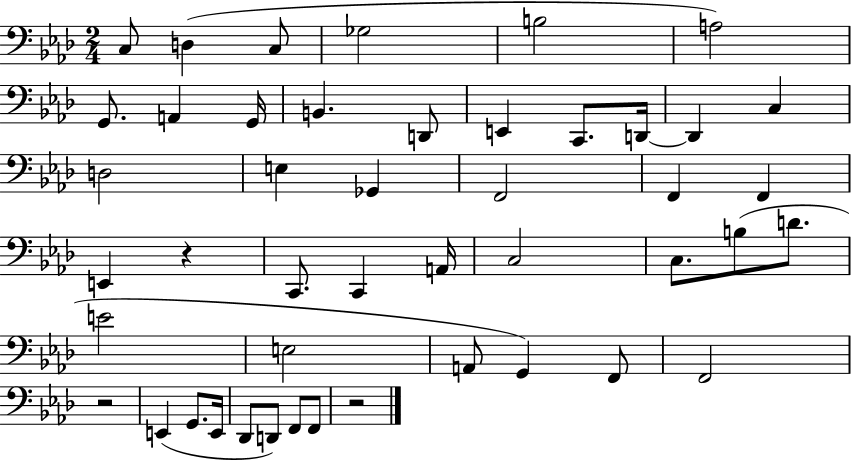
C3/e D3/q C3/e Gb3/h B3/h A3/h G2/e. A2/q G2/s B2/q. D2/e E2/q C2/e. D2/s D2/q C3/q D3/h E3/q Gb2/q F2/h F2/q F2/q E2/q R/q C2/e. C2/q A2/s C3/h C3/e. B3/e D4/e. E4/h E3/h A2/e G2/q F2/e F2/h R/h E2/q G2/e. E2/s Db2/e D2/e F2/e F2/e R/h